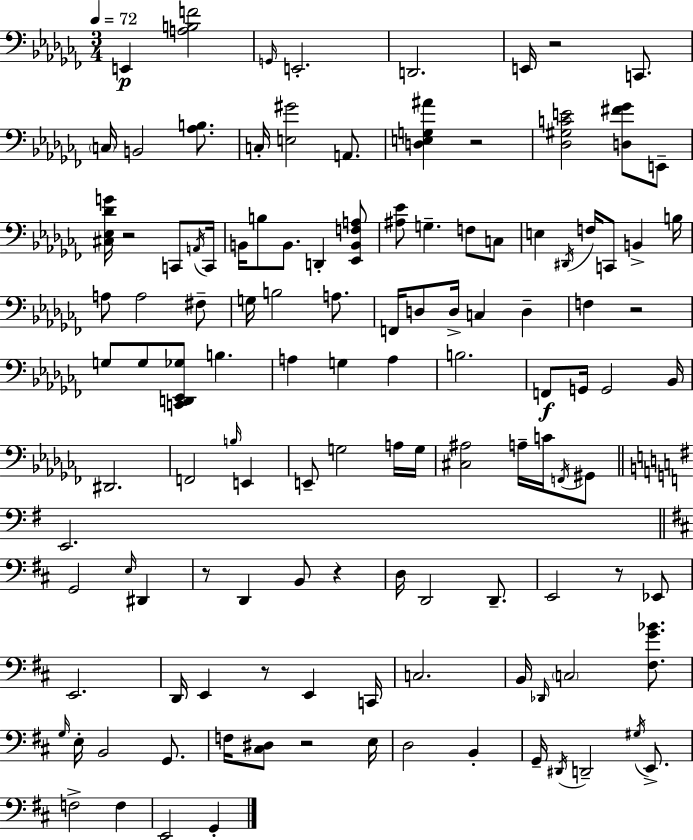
X:1
T:
M:3/4
L:1/8
Q:1/4=72
K:Abm clef=bass
!p!=E,,2 [=A,=B,=F]4 | {=G,,/2} .=E,,6 | =D,,6 | =E,,/2 z4 =C,,3/2 |
=C,/2 =B,,4 [A,=B,]3/2 | .=C,/2 [=E,^G]4 =A,,3/2 | [=D,=E,=G,^A]2 z4 | [D,^G,=C=E]4 [=D,^F_G] !tenuto!=E,, |
[^C,E,D=G]/2 z4 =C,, {/=A,,/2} =C,,/2 | =B,,/2 =B, =B,,3/2 .=D,,2 [E,,=B,,=F,=A,] | [^A,E] !tenuto!=G,3 =F, =C, | =E,2 {/^D,,/2} =F,/2 =C,, !accent!=B,,2 =B,/2 |
=A, =A,4 !tenuto!^F, | =G,/2 =B,4 =A,3/2 | =F,,/2 =D, !accent!=D,/2 =C,2 !tenuto!=D,2 | =F,2 z4 |
=G, =G, [=C,,=D,,E,,_G,] =B,3 | =A,2 =G,2 =A,2 | =B,6 | !f!=F,, =G,,/2 =G,,4 B,,/2 |
^D,,6 | =F,,4 {=B,/2} =E,,2 | !tenuto!=E,, =G,4 =A,/2 =G,/2 | [^C,^A,]4 !tenuto!=A,/2 =C/2 {/=F,,/2} ^G,, ||
K:G clef=bass
E,,6 ||
K:D clef=bass
G,,4 {E,/2} ^D,,2 | z D,,2 B,, z2 | D,/2 D,,4 !tenuto!D,,3/2 | E,,4 z _E,, |
E,,6 | D,,/2 E,,2 z E,,2 =C,,/2 | =C,6 | B,,/2 {_D,,/2} =C,4 [F,G_B]3/2 |
{G,/2} .E,/2 B,,4 G,,3/2 | =F,/2 [C,^D,] z4 E,/2 | D,4 .B,,2 | !tenuto!G,,/2 {/^D,,/2} !tenuto!=D,,4 {/^G,/2} !accent!E,,3/2 |
!accent!=F,4 =F,2 | E,,4 .G,,2 |]